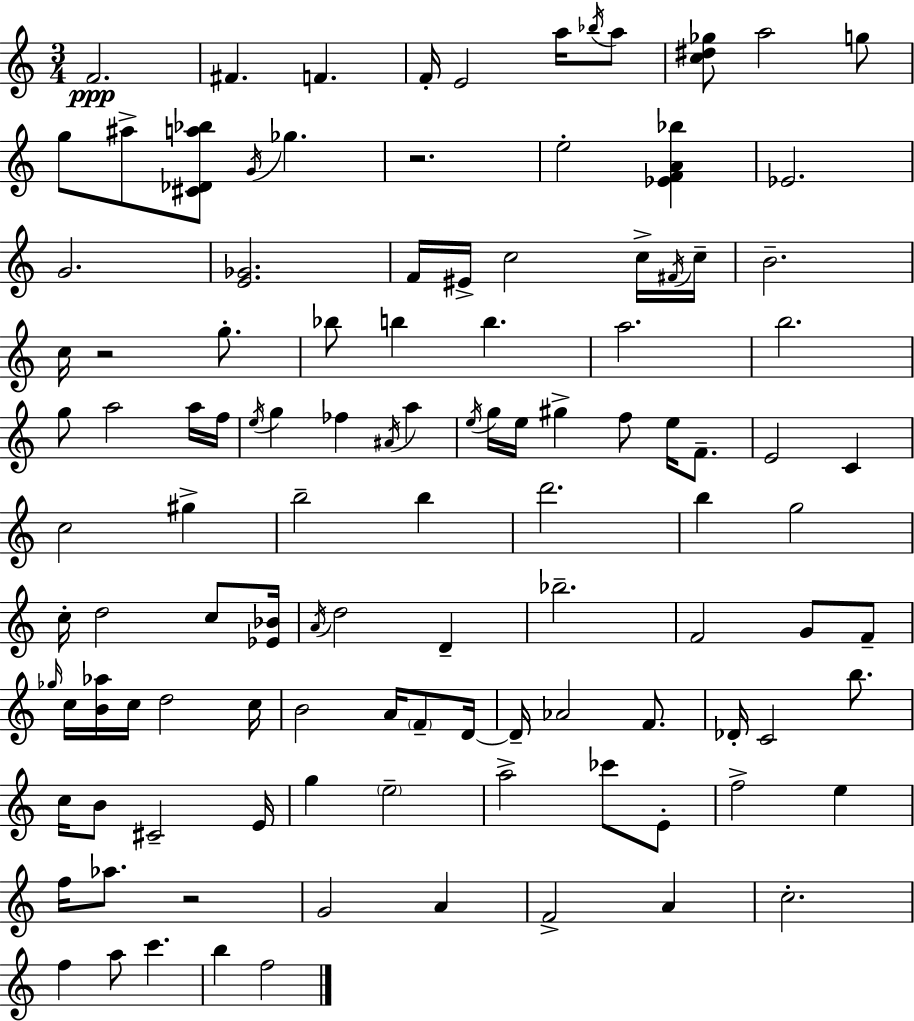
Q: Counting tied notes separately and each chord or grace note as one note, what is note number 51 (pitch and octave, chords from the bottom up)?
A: F4